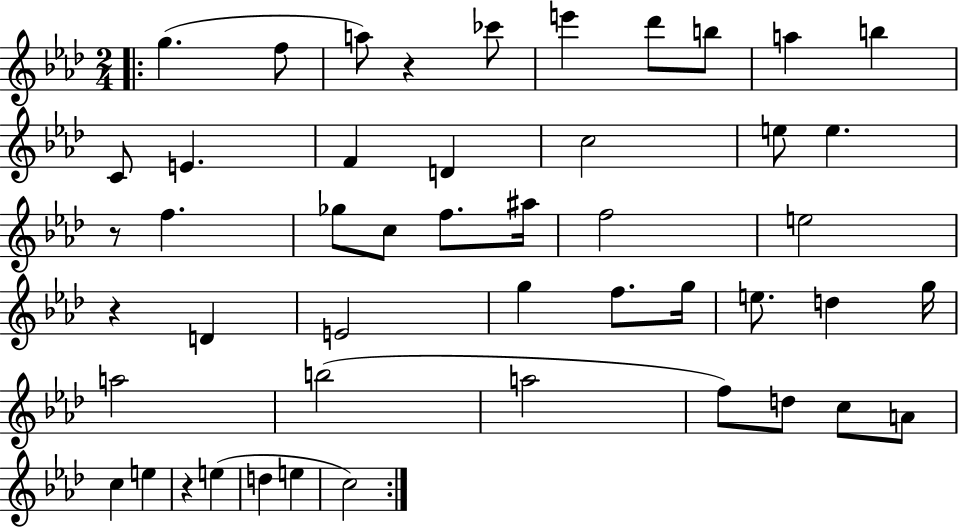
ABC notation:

X:1
T:
M:2/4
L:1/8
K:Ab
|: (g3 f | =a) z2 _c' | =e'2 d' =b | =a2 =b2 |
C =E3 | F2 =D2 | c4 | =e =e3 |
z f3 | _g c f3/2 ^a/2 | f4 | =e4 |
z2 =D2 | =E4 | g2 f3/2 g/2 | =e3/2 =d2 g/2 |
=a4 | (=b4 | =a4 | f) =d c =A |
c2 =e2 | z2 (=e2 | =d2 =e2 | c4) :|